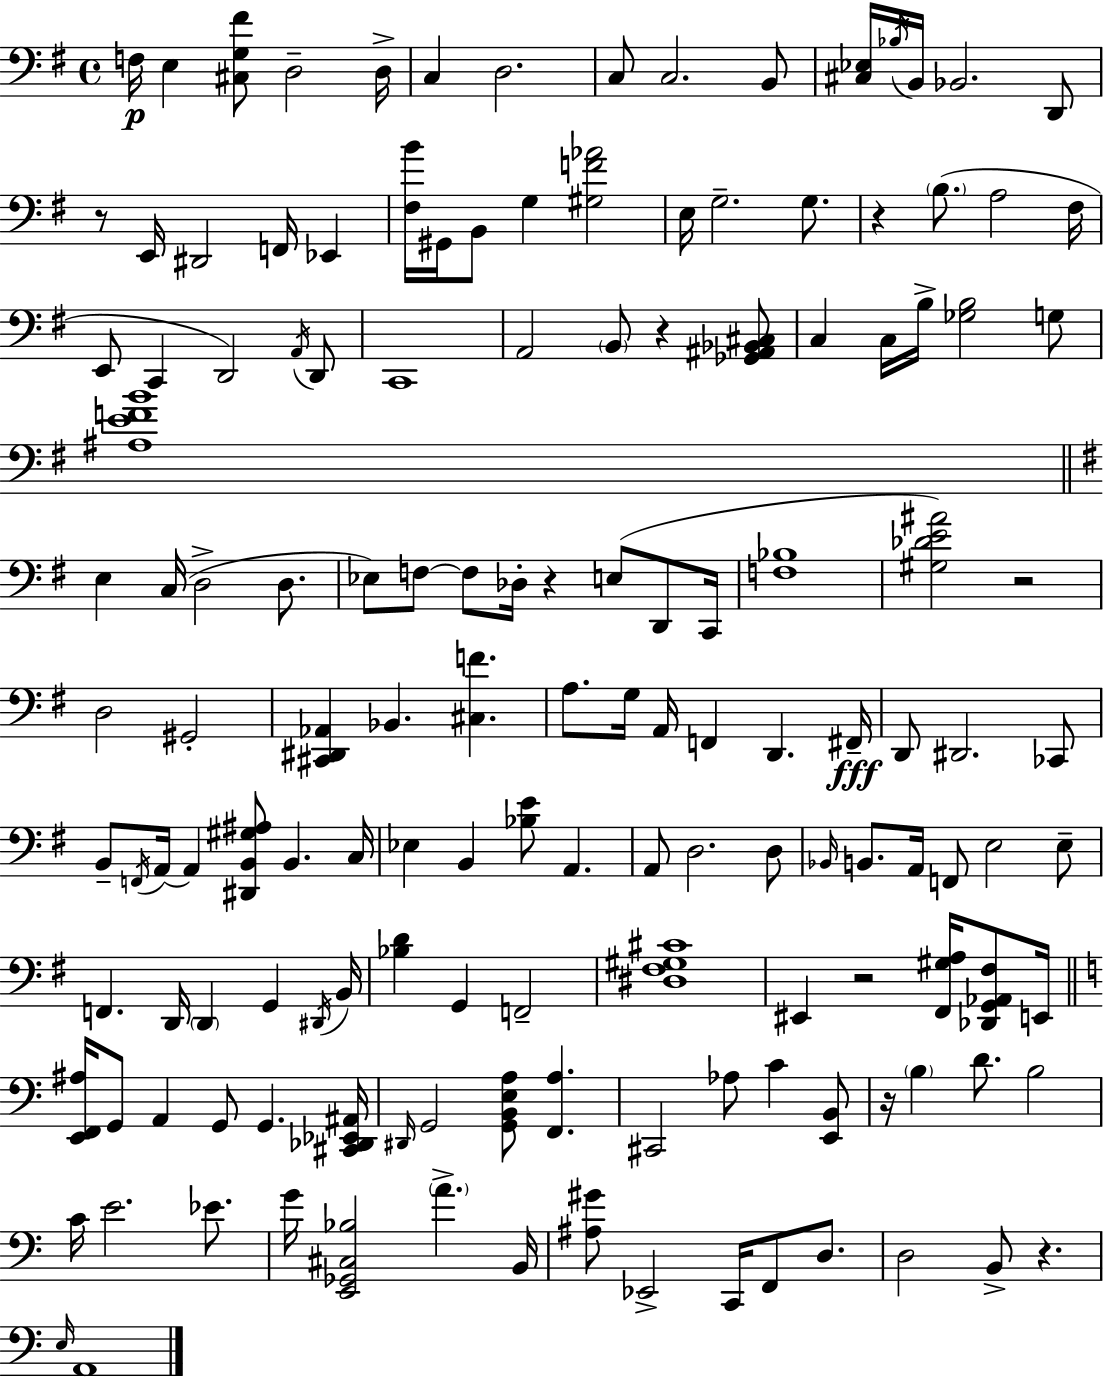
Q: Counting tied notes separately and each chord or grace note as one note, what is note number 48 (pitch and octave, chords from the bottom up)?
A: D3